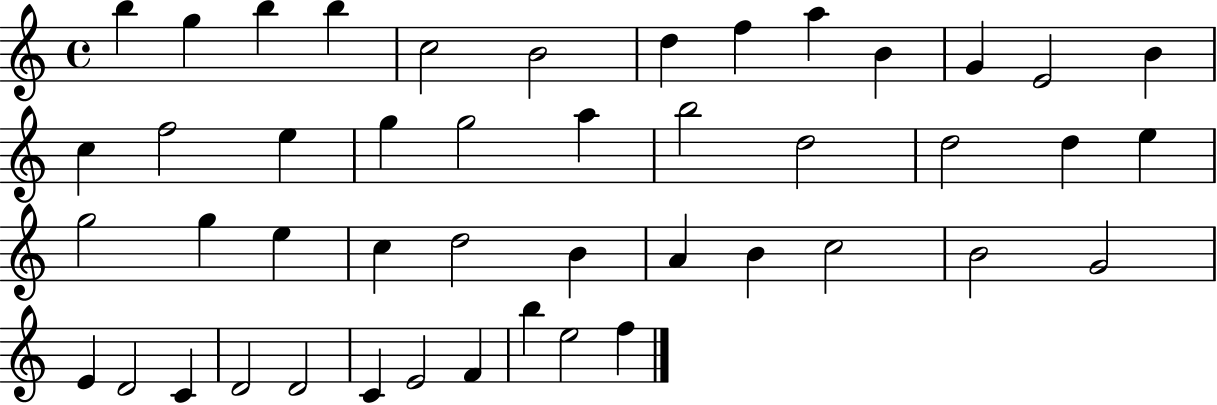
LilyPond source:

{
  \clef treble
  \time 4/4
  \defaultTimeSignature
  \key c \major
  b''4 g''4 b''4 b''4 | c''2 b'2 | d''4 f''4 a''4 b'4 | g'4 e'2 b'4 | \break c''4 f''2 e''4 | g''4 g''2 a''4 | b''2 d''2 | d''2 d''4 e''4 | \break g''2 g''4 e''4 | c''4 d''2 b'4 | a'4 b'4 c''2 | b'2 g'2 | \break e'4 d'2 c'4 | d'2 d'2 | c'4 e'2 f'4 | b''4 e''2 f''4 | \break \bar "|."
}